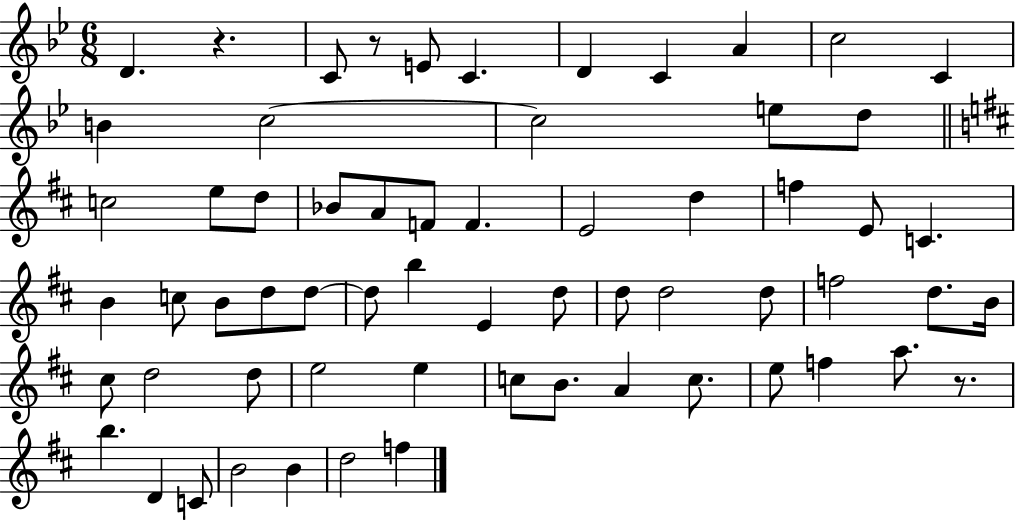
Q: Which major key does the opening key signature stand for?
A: Bb major